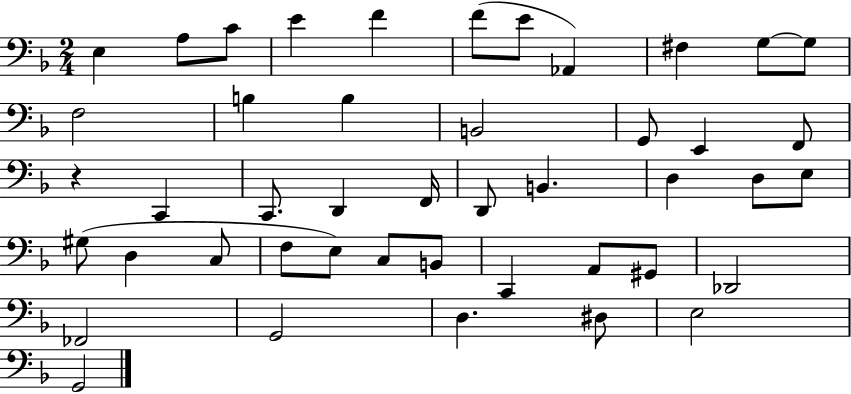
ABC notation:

X:1
T:
M:2/4
L:1/8
K:F clef=bass
E,2 A, C | E2 F2 | (F E _A,,2) | ^F,2 G,- G, |
F,4 | =B,2 =B,2 | =B,,4 | G,, E,,2 F,, |
z2 C,,2 | C,,3/2 D,,2 F,,/2 | D,, =B,,3 | D,2 D, E, |
(^G, D,2 C, | F, E,) C, =B,, | C,,2 A,, ^G,, | _D,,4 |
_F,,4 | G,,4 | D,3 ^D, | E,4 |
G,,4 |]